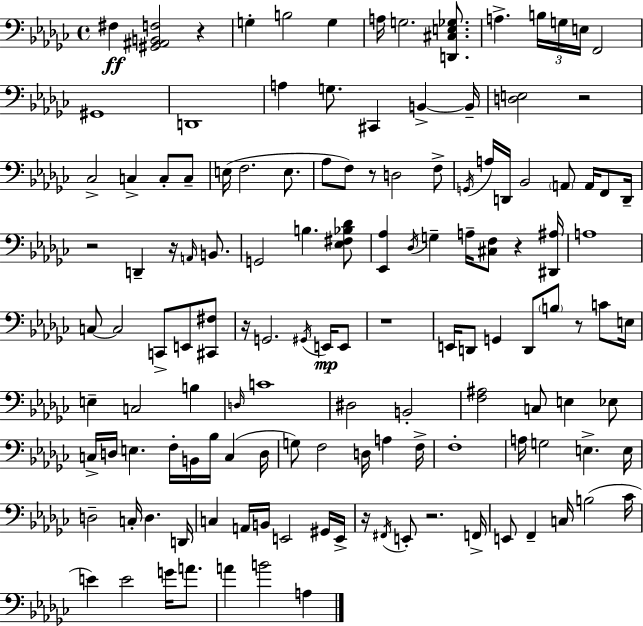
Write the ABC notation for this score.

X:1
T:
M:C
L:1/8
K:Ebm clef=bass
!ff!^F,2 [^G,,^A,,=B,,=F,]4 z2 | .=G,2 =B,4 =G,2 | =A,/2 =G,6 [=D,,^C,=E,_G,]3/2 | !accent!=A,3 (3=B,/2 =G,/2 =E,/2 F,,4 |
^G,,8 | =D,,8 | =A,2 =G,3/2 ^C,,2 !accent!=B,,2- !tenuto!=B,,/2 | [=D,=E,]4 z4 |
!accent!C,4 !accent!=C,2 .=C, !tenuto!=C, | (=E,/2 F,6 =E,3/2 | A, F,) z =D,4 !accent!F, | {/=G,,/2} =A,/2 =D,,/2 B,,4 =A,, =A,,/2 F,, !tenuto!=D,,/2 |
z4 !tenuto!=D,,2 z/2 {=A,,/2} =B,,3/2 | =G,,4 =B,3 [E,^F,_B,D] | [E,,A,]2 {/D,/2} !tenuto!=G,2 !tenuto!=A,/2 [^C,F,] z2 [^D,,^A,]/2 | =A,8 |
=C,- =C,4 !accent!=C,, =E,, [^C,,^F,] | z/2 =G,,6 {/^G,,/2} !mp!=E,,/2 =E,, | z8 | =E,,/2 =D,, =G,,2 =D,, =B, z =C =E,/2 |
!tenuto!=E,2 =C,4 =B,2 | {=D,/2} =C8 | ^D,4 .=B,,4 | [F,^A,]4 =C, =E,2 _E, |
!accent!=C,/2 =D,/2 =E,3 .F,/2 =B,,/2 _B,/2 (=C,2 =D,/2 | =G,) F,4 =D,/2 =A,2 !accent!F,/2 | .F,8 | =A,/2 =G,4 !accent!=E,3 =E,/2 |
!tenuto!=D,4 .=C,/2 =D,3 =D,,/2 | =C,2 =A,,/2 =B,,/2 =E,,4 ^G,,/2 !accent!=E,,/2 | z/2 {/^F,,/2} .=E,, z6 !accent!=F,,/2 | =E,, !tenuto!F,,2 =C,/2 (=B,4 _C/2 |
=E2) =E4 =G/2 =A3/2 | =A2 =B4 =A,2 |]